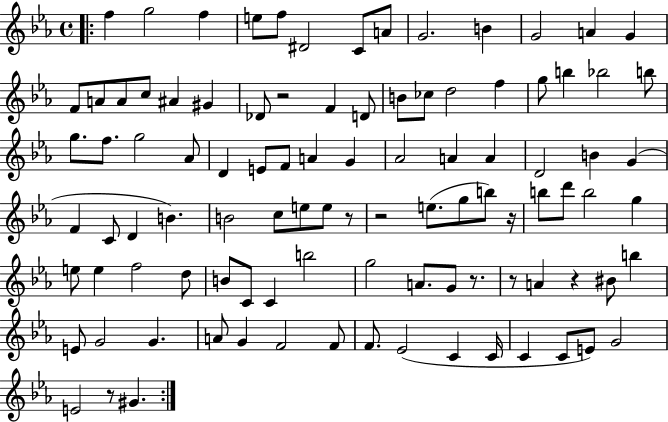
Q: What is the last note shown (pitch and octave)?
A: G#4